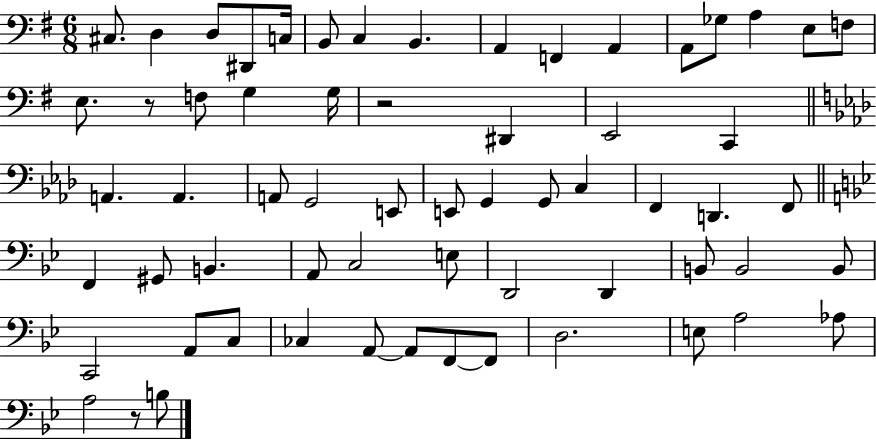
C#3/e. D3/q D3/e D#2/e C3/s B2/e C3/q B2/q. A2/q F2/q A2/q A2/e Gb3/e A3/q E3/e F3/e E3/e. R/e F3/e G3/q G3/s R/h D#2/q E2/h C2/q A2/q. A2/q. A2/e G2/h E2/e E2/e G2/q G2/e C3/q F2/q D2/q. F2/e F2/q G#2/e B2/q. A2/e C3/h E3/e D2/h D2/q B2/e B2/h B2/e C2/h A2/e C3/e Cb3/q A2/e A2/e F2/e F2/e D3/h. E3/e A3/h Ab3/e A3/h R/e B3/e